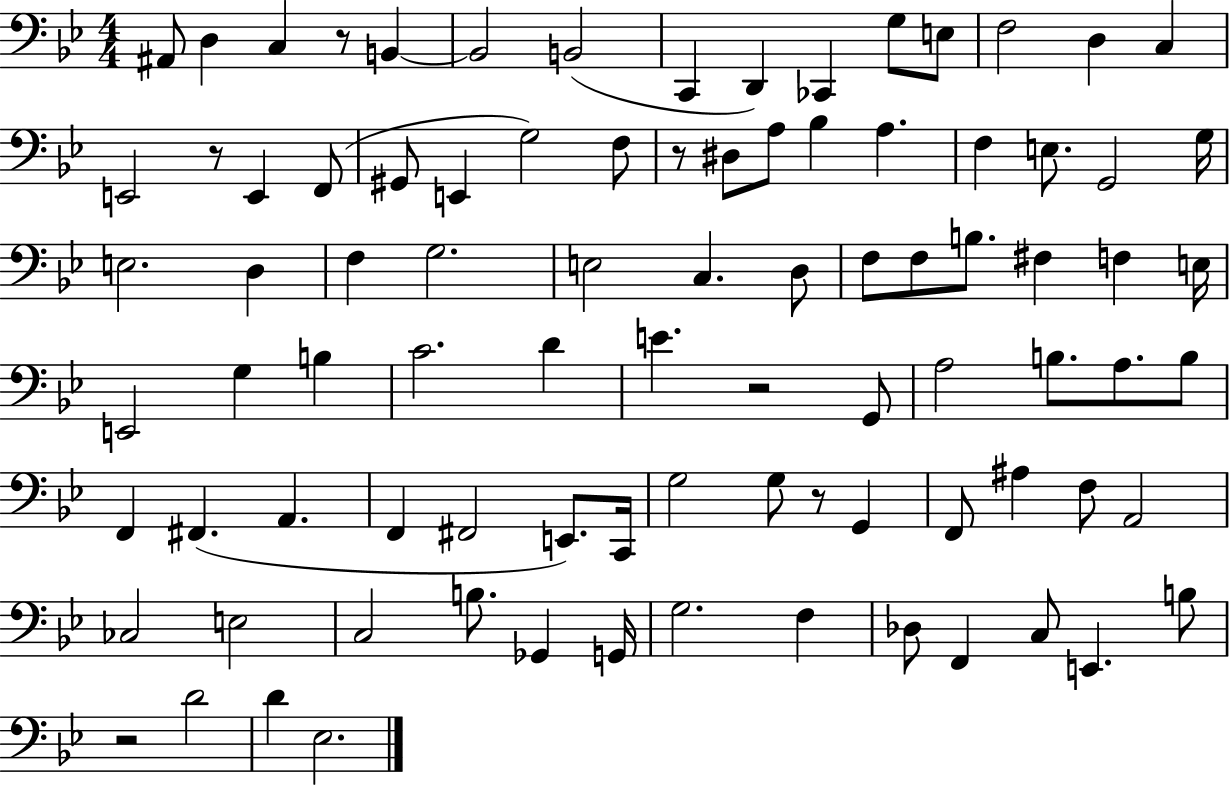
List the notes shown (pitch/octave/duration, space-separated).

A#2/e D3/q C3/q R/e B2/q B2/h B2/h C2/q D2/q Cb2/q G3/e E3/e F3/h D3/q C3/q E2/h R/e E2/q F2/e G#2/e E2/q G3/h F3/e R/e D#3/e A3/e Bb3/q A3/q. F3/q E3/e. G2/h G3/s E3/h. D3/q F3/q G3/h. E3/h C3/q. D3/e F3/e F3/e B3/e. F#3/q F3/q E3/s E2/h G3/q B3/q C4/h. D4/q E4/q. R/h G2/e A3/h B3/e. A3/e. B3/e F2/q F#2/q. A2/q. F2/q F#2/h E2/e. C2/s G3/h G3/e R/e G2/q F2/e A#3/q F3/e A2/h Cb3/h E3/h C3/h B3/e. Gb2/q G2/s G3/h. F3/q Db3/e F2/q C3/e E2/q. B3/e R/h D4/h D4/q Eb3/h.